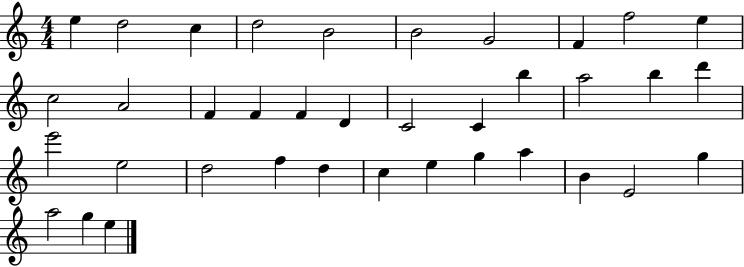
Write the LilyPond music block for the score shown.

{
  \clef treble
  \numericTimeSignature
  \time 4/4
  \key c \major
  e''4 d''2 c''4 | d''2 b'2 | b'2 g'2 | f'4 f''2 e''4 | \break c''2 a'2 | f'4 f'4 f'4 d'4 | c'2 c'4 b''4 | a''2 b''4 d'''4 | \break e'''2 e''2 | d''2 f''4 d''4 | c''4 e''4 g''4 a''4 | b'4 e'2 g''4 | \break a''2 g''4 e''4 | \bar "|."
}